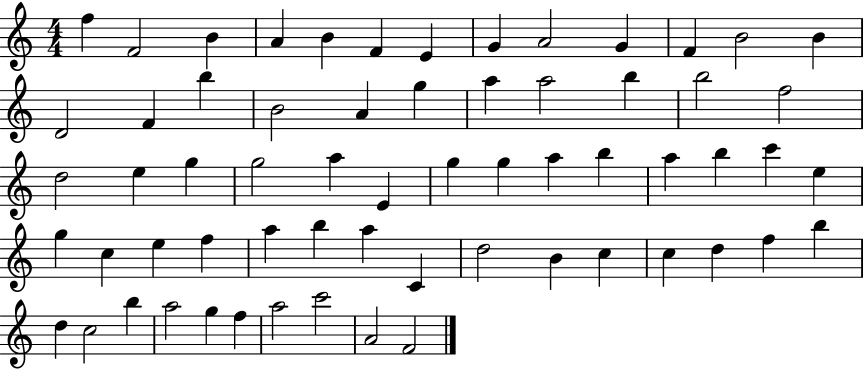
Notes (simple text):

F5/q F4/h B4/q A4/q B4/q F4/q E4/q G4/q A4/h G4/q F4/q B4/h B4/q D4/h F4/q B5/q B4/h A4/q G5/q A5/q A5/h B5/q B5/h F5/h D5/h E5/q G5/q G5/h A5/q E4/q G5/q G5/q A5/q B5/q A5/q B5/q C6/q E5/q G5/q C5/q E5/q F5/q A5/q B5/q A5/q C4/q D5/h B4/q C5/q C5/q D5/q F5/q B5/q D5/q C5/h B5/q A5/h G5/q F5/q A5/h C6/h A4/h F4/h